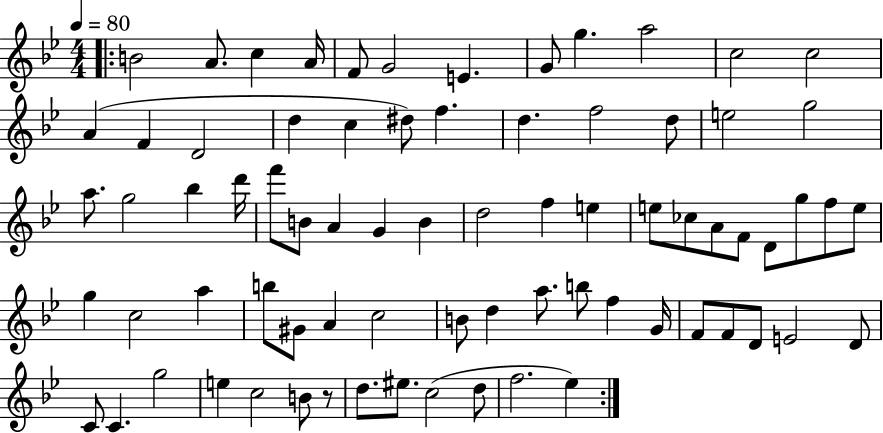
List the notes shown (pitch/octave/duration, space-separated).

B4/h A4/e. C5/q A4/s F4/e G4/h E4/q. G4/e G5/q. A5/h C5/h C5/h A4/q F4/q D4/h D5/q C5/q D#5/e F5/q. D5/q. F5/h D5/e E5/h G5/h A5/e. G5/h Bb5/q D6/s F6/e B4/e A4/q G4/q B4/q D5/h F5/q E5/q E5/e Cb5/e A4/e F4/e D4/e G5/e F5/e E5/e G5/q C5/h A5/q B5/e G#4/e A4/q C5/h B4/e D5/q A5/e. B5/e F5/q G4/s F4/e F4/e D4/e E4/h D4/e C4/e C4/q. G5/h E5/q C5/h B4/e R/e D5/e. E#5/e. C5/h D5/e F5/h. Eb5/q